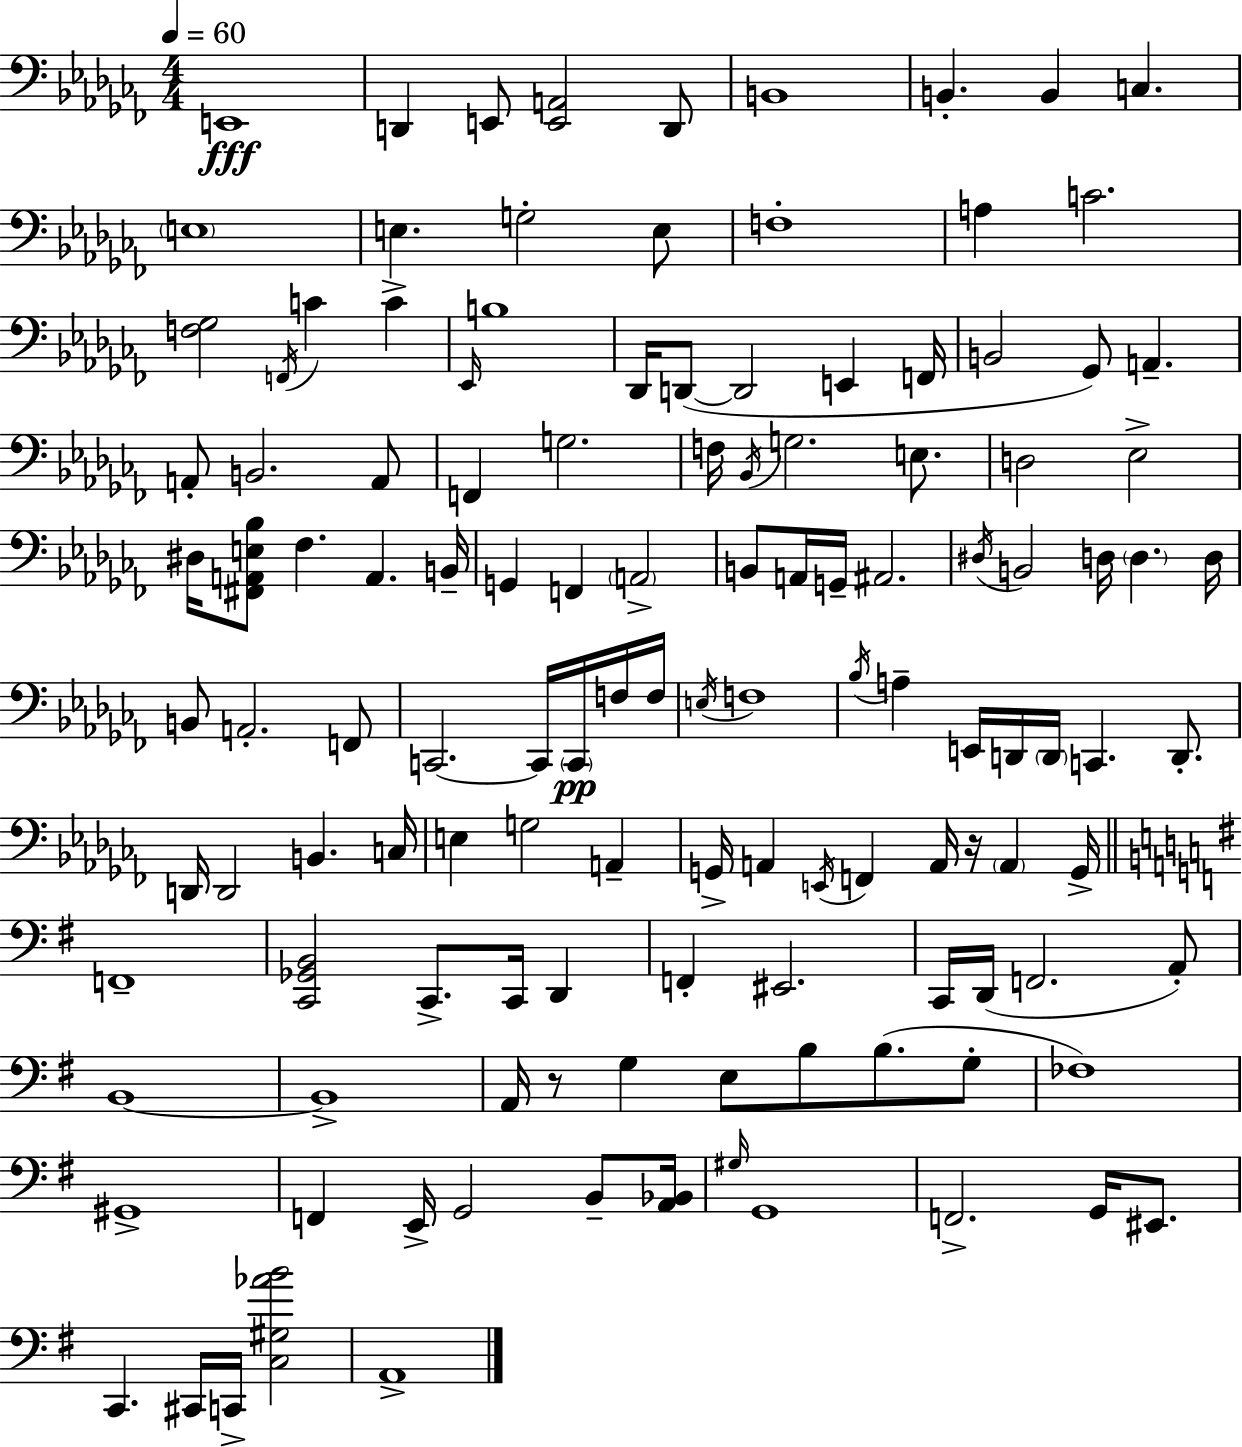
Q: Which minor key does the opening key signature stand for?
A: Ab minor